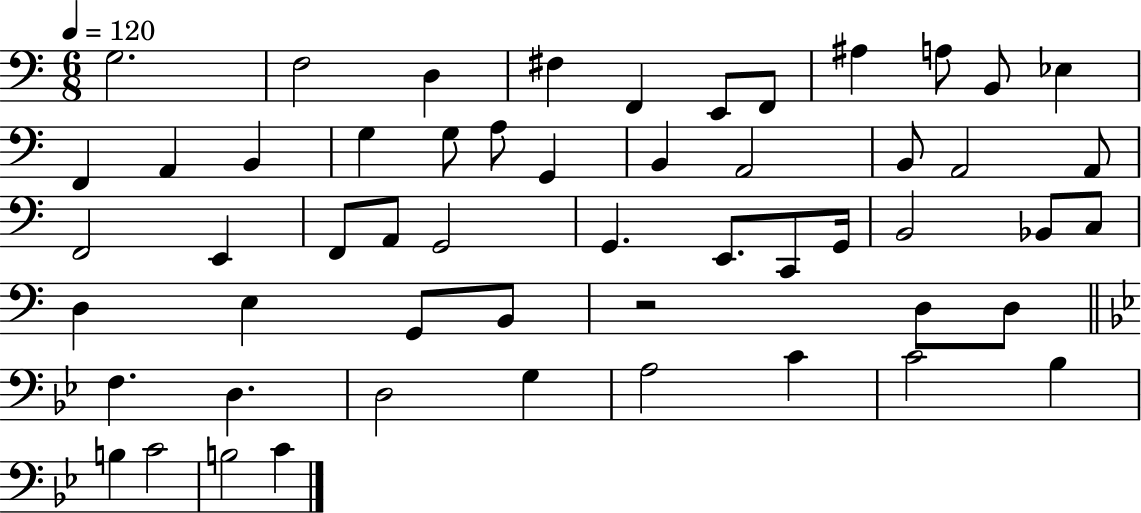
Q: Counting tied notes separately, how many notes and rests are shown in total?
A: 54